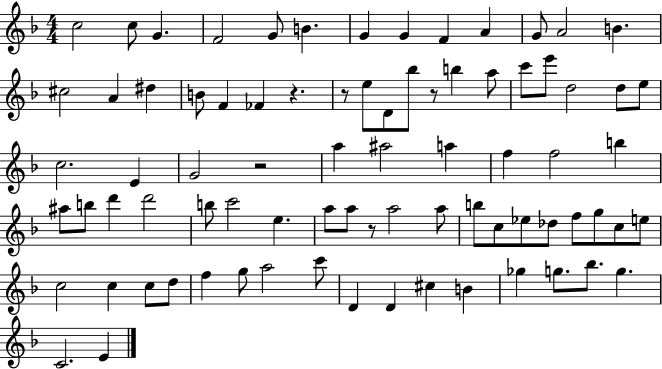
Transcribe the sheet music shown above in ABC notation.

X:1
T:
M:4/4
L:1/8
K:F
c4 c G3 | F4 G =B3 | G2 G2 F2 A2 | G A4 =B3 |
^c4 A2 ^d2 | =B F2 _F2 z3 | z e D b z =b2 a | c' e' d4 d e |
c6 E2 | G4 z4 | a2 ^a4 =a2 | f2 f4 =b2 |
^a =b d'2 d'4 | =b c'4 e3 | a a z a4 a | =b c _e _d f g c =e |
c4 c2 c d | f2 g a4 c' | D2 D2 ^c2 =B2 | _g2 =g3/2 b3/2 =g3 |
C6 E2 |]